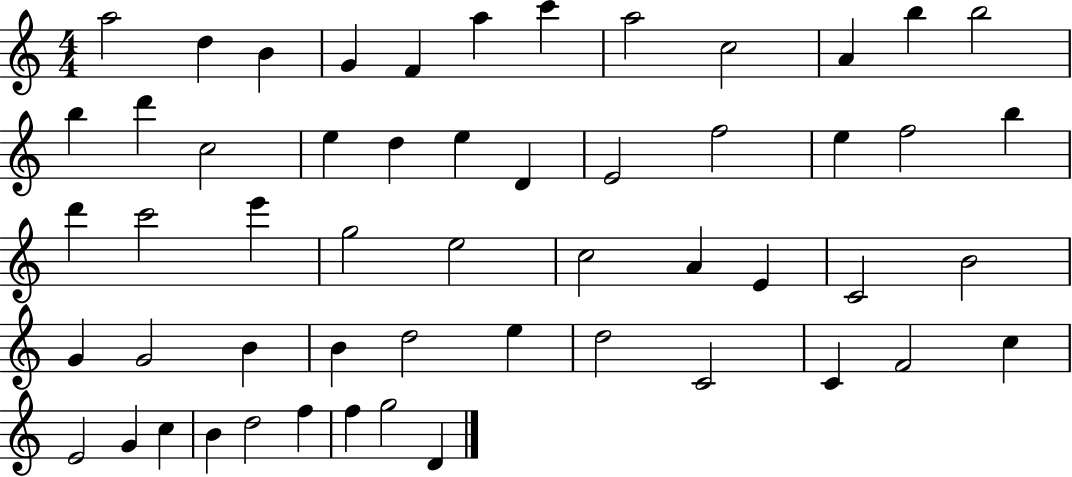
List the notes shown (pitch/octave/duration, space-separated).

A5/h D5/q B4/q G4/q F4/q A5/q C6/q A5/h C5/h A4/q B5/q B5/h B5/q D6/q C5/h E5/q D5/q E5/q D4/q E4/h F5/h E5/q F5/h B5/q D6/q C6/h E6/q G5/h E5/h C5/h A4/q E4/q C4/h B4/h G4/q G4/h B4/q B4/q D5/h E5/q D5/h C4/h C4/q F4/h C5/q E4/h G4/q C5/q B4/q D5/h F5/q F5/q G5/h D4/q